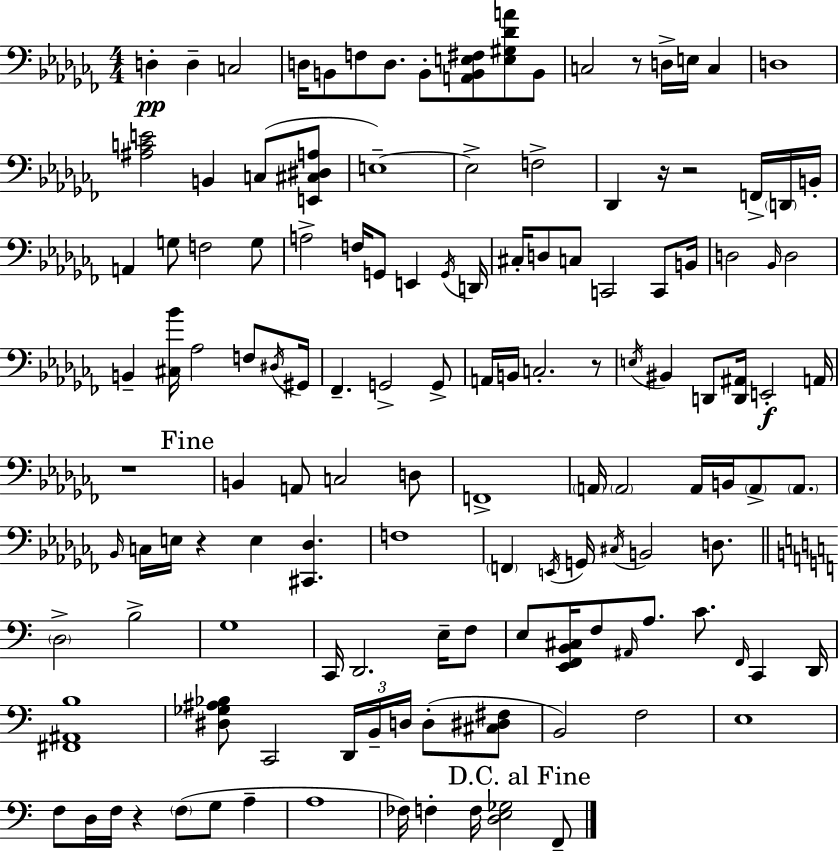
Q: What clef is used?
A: bass